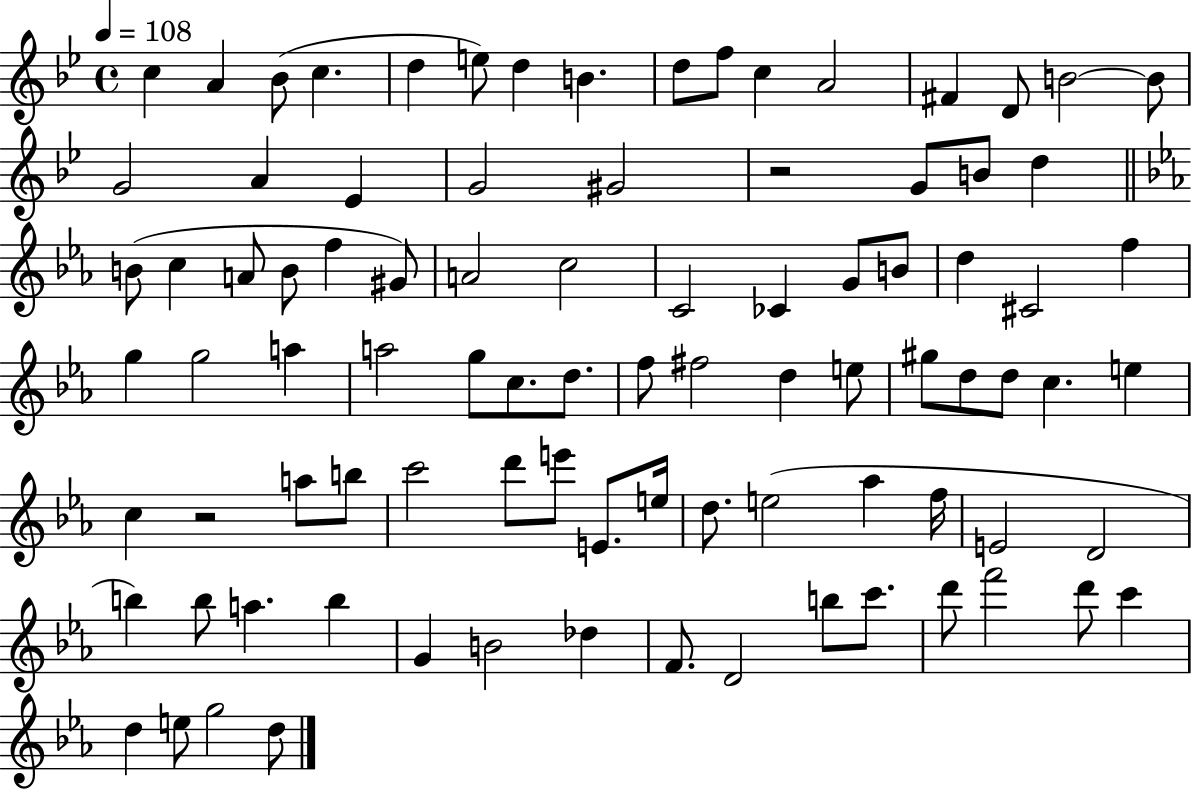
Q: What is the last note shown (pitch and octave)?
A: D5